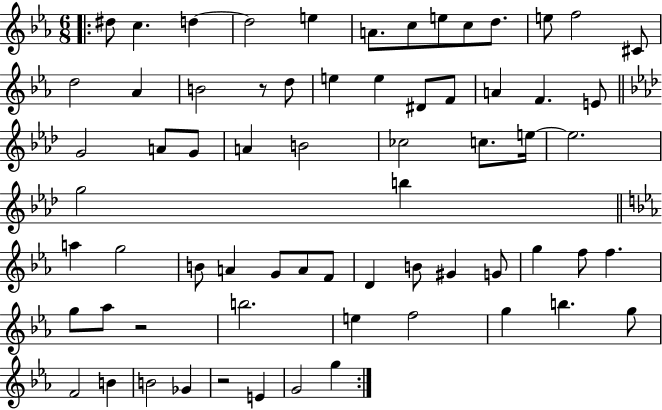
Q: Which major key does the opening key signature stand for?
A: Eb major